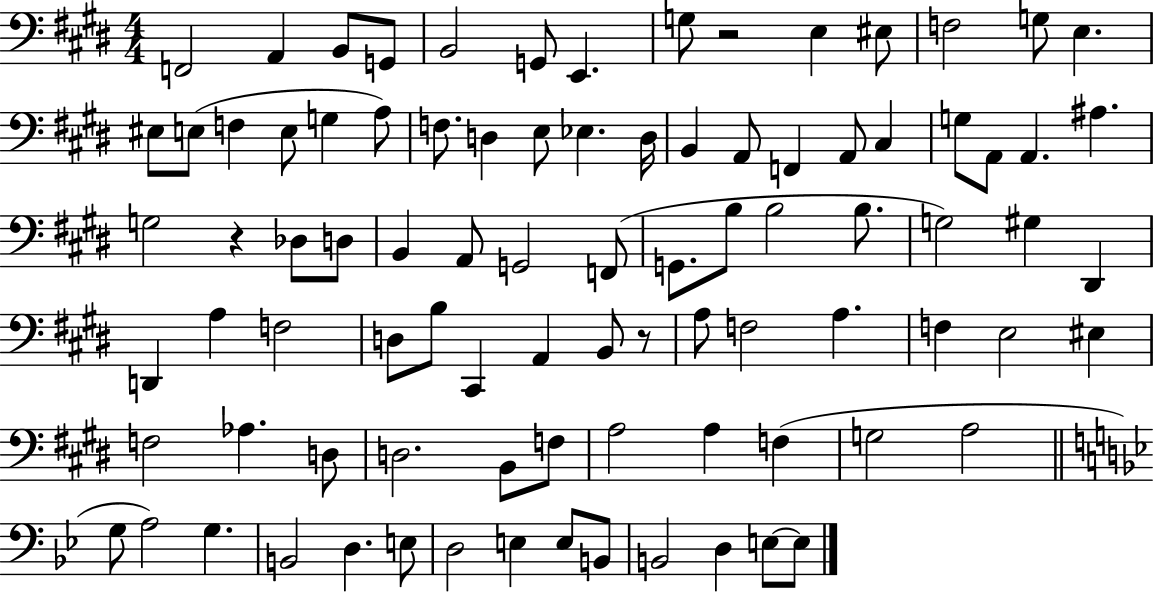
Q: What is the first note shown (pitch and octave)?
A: F2